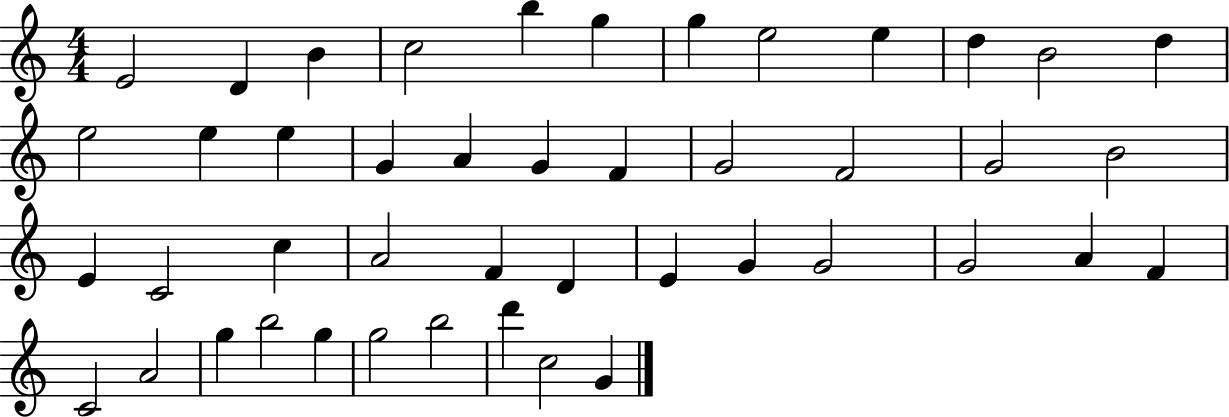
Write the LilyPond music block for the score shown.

{
  \clef treble
  \numericTimeSignature
  \time 4/4
  \key c \major
  e'2 d'4 b'4 | c''2 b''4 g''4 | g''4 e''2 e''4 | d''4 b'2 d''4 | \break e''2 e''4 e''4 | g'4 a'4 g'4 f'4 | g'2 f'2 | g'2 b'2 | \break e'4 c'2 c''4 | a'2 f'4 d'4 | e'4 g'4 g'2 | g'2 a'4 f'4 | \break c'2 a'2 | g''4 b''2 g''4 | g''2 b''2 | d'''4 c''2 g'4 | \break \bar "|."
}